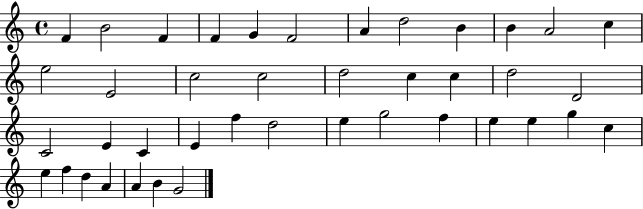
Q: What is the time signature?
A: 4/4